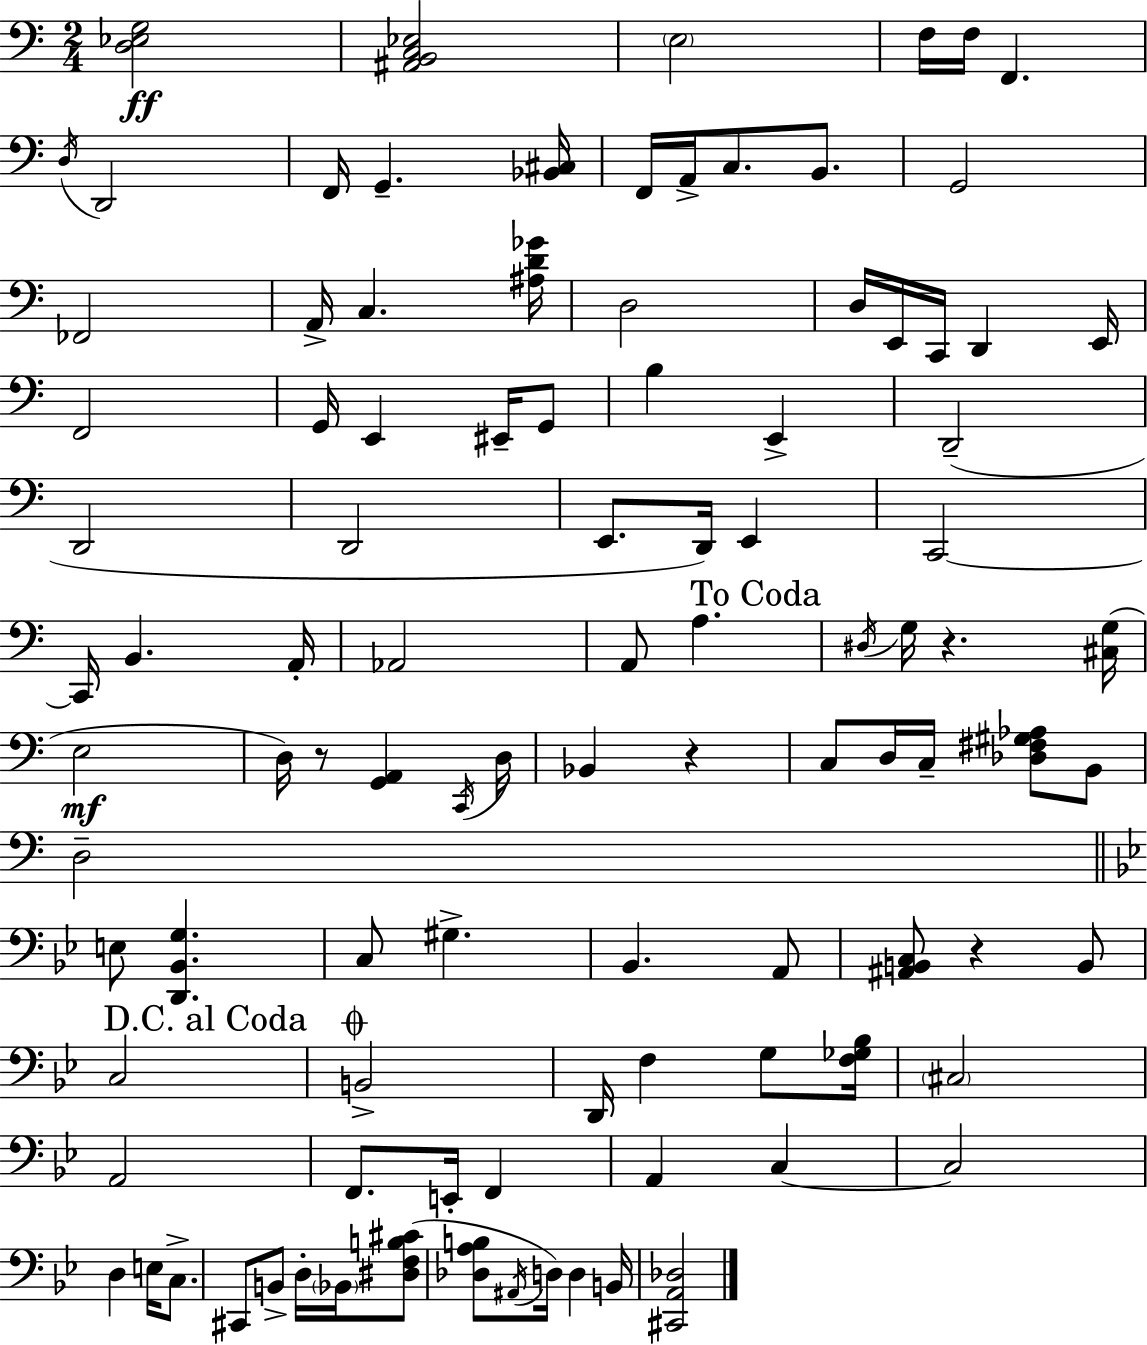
{
  \clef bass
  \numericTimeSignature
  \time 2/4
  \key c \major
  <d ees g>2\ff | <ais, b, c ees>2 | \parenthesize e2 | f16 f16 f,4. | \break \acciaccatura { d16 } d,2 | f,16 g,4.-- <bes, cis>16 | f,16 a,16-> c8. b,8. | g,2 | \break fes,2 | a,16-> c4. <ais d' ges'>16 | d2 | d16 e,16 c,16 d,4 e,16 | \break f,2 | g,16 e,4 eis,16-- g,8 | b4 e,4-> | d,2--( | \break d,2 | d,2 | e,8. d,16) e,4 | c,2~ | \break c,16 b,4. a,16-. | aes,2 | a,8 a4. | \once \override Score.RehearsalMark.break-visibility = #begin-of-line-invisible \once \override Score.RehearsalMark.self-alignment-X = #RIGHT \mark "To Coda" \acciaccatura { dis16 } g16 r4. <cis g>16( | \break e2\mf | d16) r8 <g, a,>4 \acciaccatura { c,16 } d16 | bes,4 r4 | c8 d16 c16-- <des fis gis aes>8 b,8 | \break d2-- | \bar "||" \break \key g \minor e8 <d, bes, g>4. | c8 gis4.-> | bes,4. a,8 | <ais, b, c>8 r4 b,8 | \break c2 | \once \override Score.RehearsalMark.break-visibility = #begin-of-line-invisible \once \override Score.RehearsalMark.self-alignment-X = #RIGHT \mark "D.C. al Coda" <>^\markup { \musicglyph "scripts.coda" } b,2-> | d,16 f4 g8 <f ges bes>16 | \parenthesize cis2 | \break a,2 | f,8. e,16-. f,4 | a,4 c4~ | c2 | \break d4 e16 c8.-> | cis,8 b,8-> d16-. \parenthesize bes,16 <dis f b cis'>8( | <des a b>8 \acciaccatura { ais,16 }) d16 d4 b,16 | <cis, a, des>2 | \break \bar "|."
}